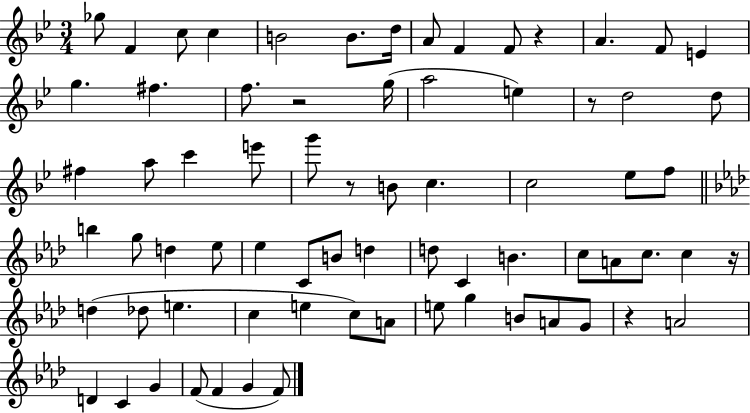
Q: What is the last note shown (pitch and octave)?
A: F4